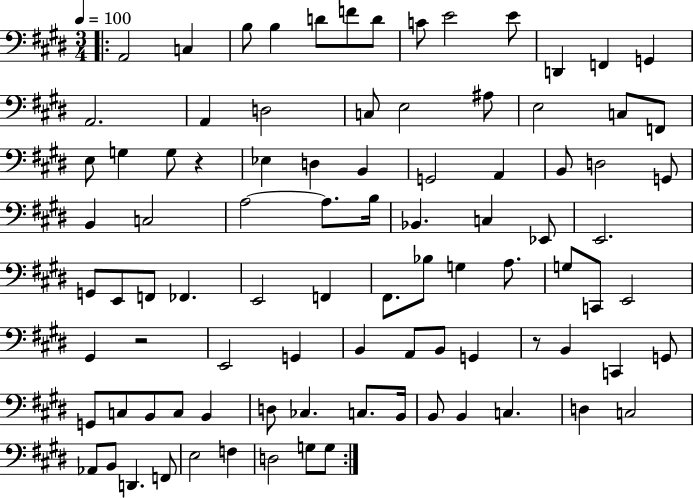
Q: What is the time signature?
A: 3/4